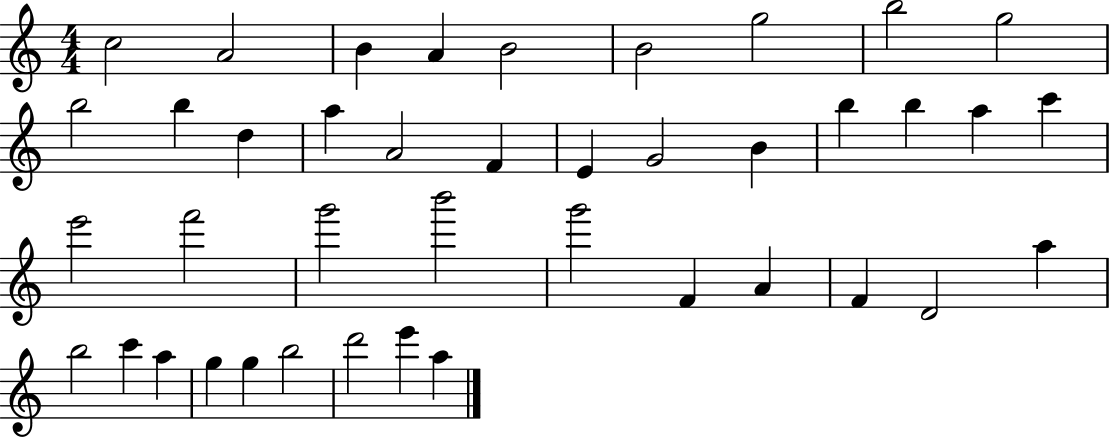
X:1
T:
M:4/4
L:1/8
K:C
c4 A4 | B2 A2 B4 | B4 g4 | b4 g4 |
b4 b2 d2 | a2 A4 F2 | E2 G4 B2 | b2 b2 a2 c'2 |
e'4 f'4 | g'4 b'4 | g'4 F2 A2 | F2 D4 a2 |
b4 c'2 a2 | g2 g2 b4 | d'4 e'2 a2 |]